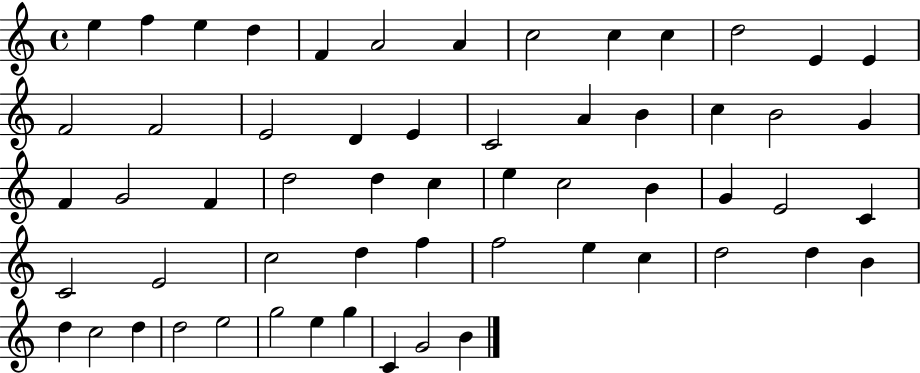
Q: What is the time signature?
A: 4/4